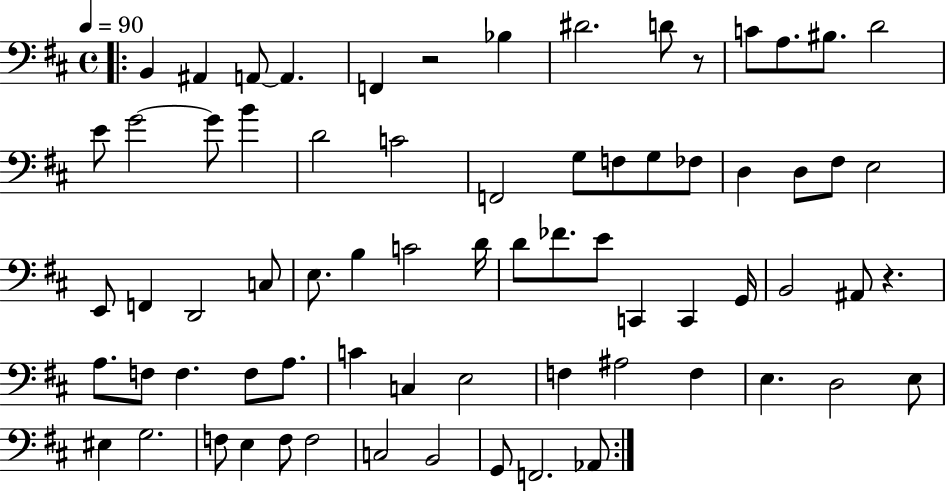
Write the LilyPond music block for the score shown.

{
  \clef bass
  \time 4/4
  \defaultTimeSignature
  \key d \major
  \tempo 4 = 90
  \repeat volta 2 { \bar ".|:" b,4 ais,4 a,8~ a,4. | f,4 r2 bes4 | dis'2. d'8 r8 | c'8 a8. bis8. d'2 | \break e'8 g'2~ g'8 b'4 | d'2 c'2 | f,2 g8 f8 g8 fes8 | d4 d8 fis8 e2 | \break e,8 f,4 d,2 c8 | e8. b4 c'2 d'16 | d'8 fes'8. e'8 c,4 c,4 g,16 | b,2 ais,8 r4. | \break a8. f8 f4. f8 a8. | c'4 c4 e2 | f4 ais2 f4 | e4. d2 e8 | \break eis4 g2. | f8 e4 f8 f2 | c2 b,2 | g,8 f,2. aes,8 | \break }
}